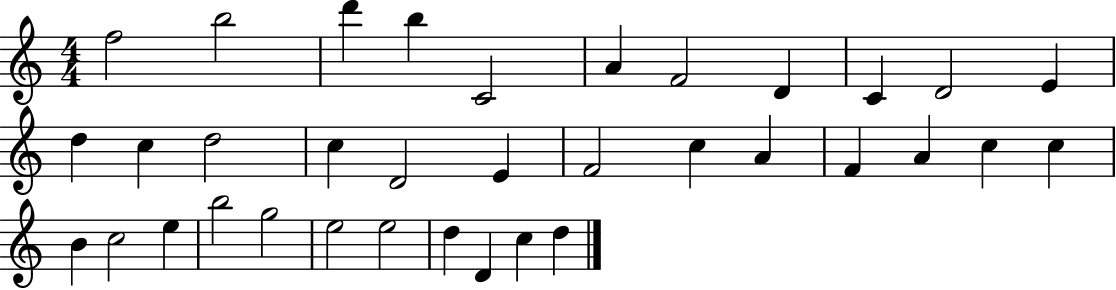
X:1
T:
M:4/4
L:1/8
K:C
f4 b4 | d'2 b2 C4 | A2 F4 D2 | C2 D4 E2 |
d2 c2 d4 | c2 D4 E2 | F4 c2 A2 | F2 A2 c2 c2 |
B2 c4 e2 | b4 g4 | e4 e4 | d2 D2 c2 d2 |]